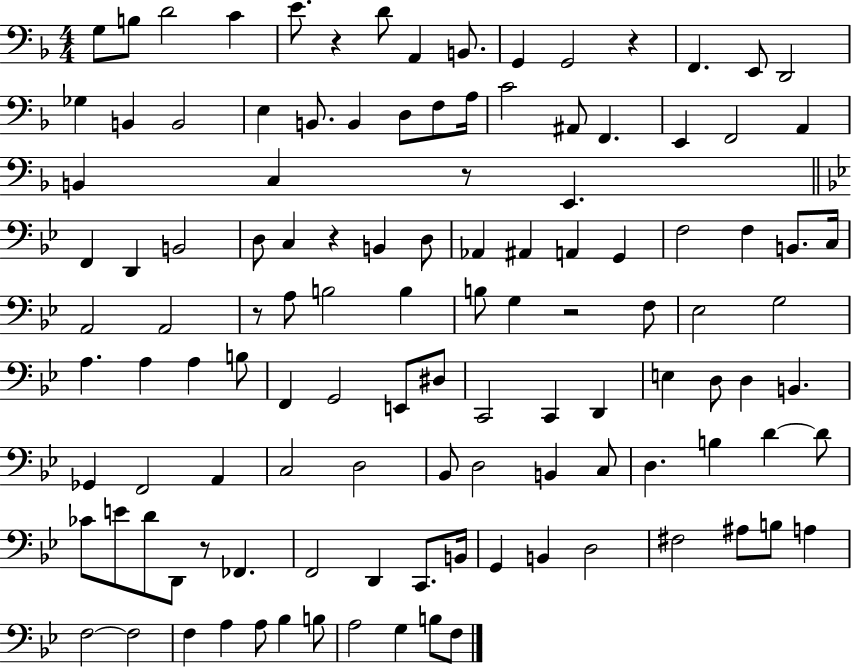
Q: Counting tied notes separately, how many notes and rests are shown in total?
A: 118